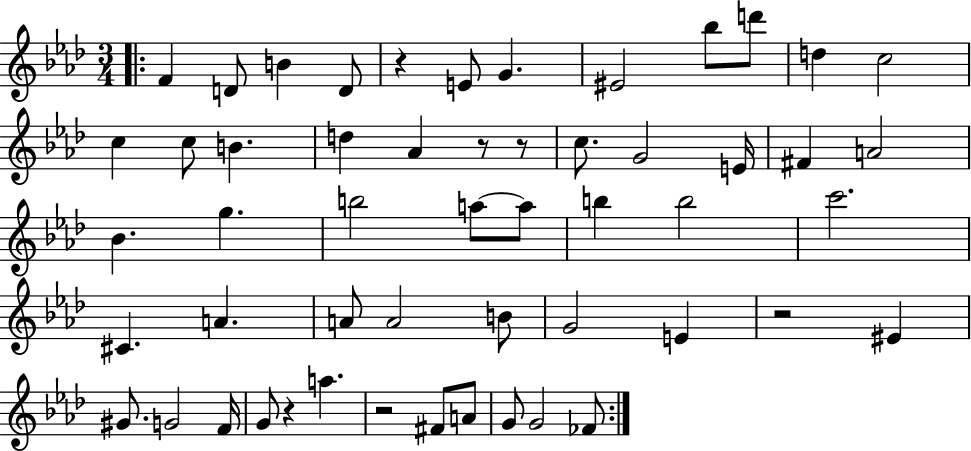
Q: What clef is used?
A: treble